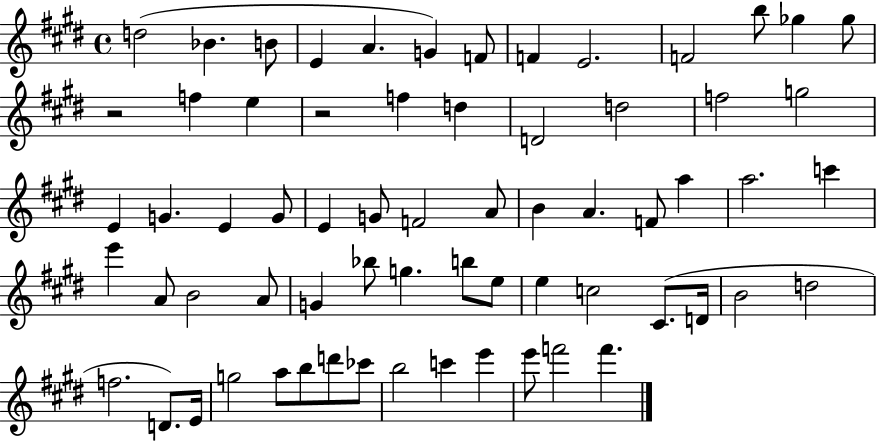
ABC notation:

X:1
T:
M:C
L:1/8
K:E
(=d4 _B3 =B | E2 A3 =G2) =F | =F2 E6 | =F4 b _g2 _g |
z4 =f2 e2 | z4 =f2 =d2 | =D4 =d4 | =f4 =g4 |
E2 =G3 E2 =G | E2 =G =F4 A | B2 A3 =F a2 | a6 =c'2 |
e'2 A B4 A | =G2 _b =g3 =b e | e2 =c4 (^C3/2 =D/2 | B4 =d4 |
=f6 =D3/2) E/2 | =g4 a b =d' _c' | b4 =c'2 e'2 | e' =f'4 =f'3 |]